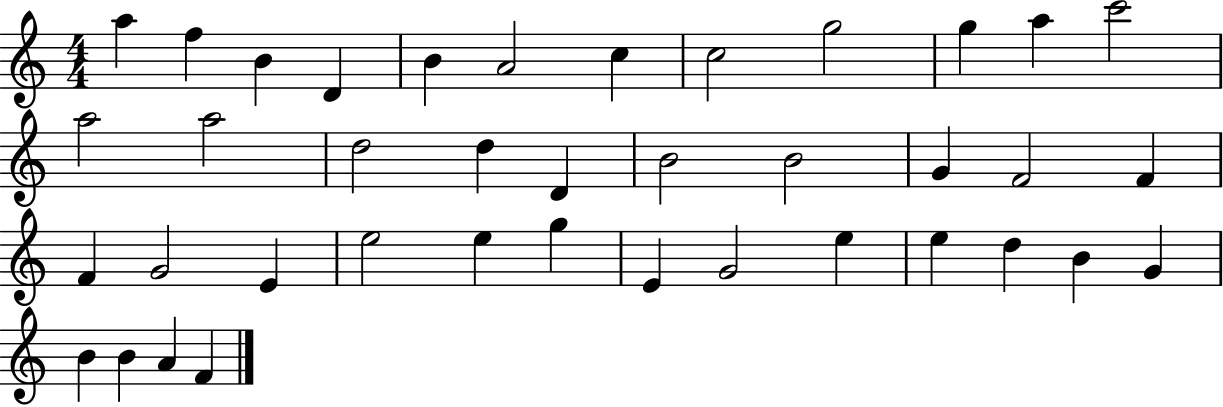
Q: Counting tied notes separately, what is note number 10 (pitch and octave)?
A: G5